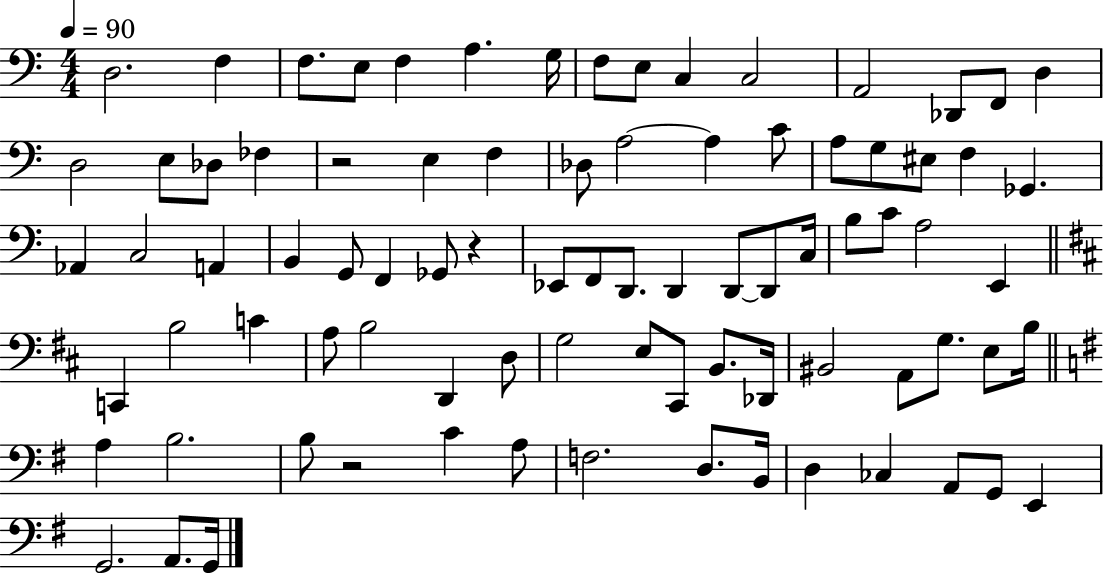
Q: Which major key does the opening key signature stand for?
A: C major